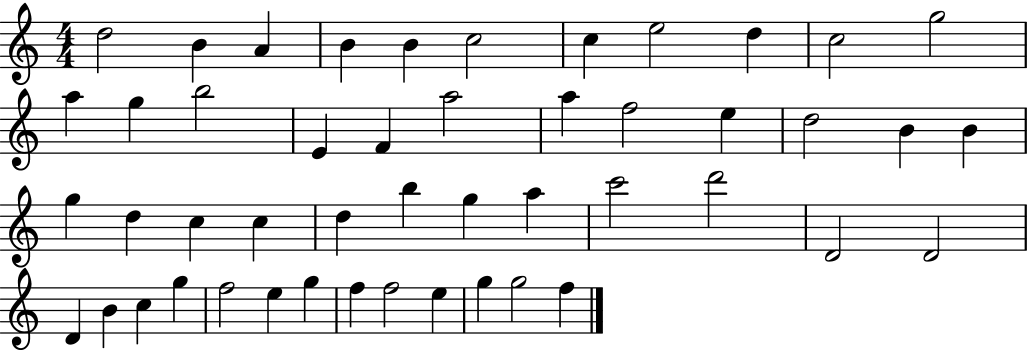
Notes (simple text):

D5/h B4/q A4/q B4/q B4/q C5/h C5/q E5/h D5/q C5/h G5/h A5/q G5/q B5/h E4/q F4/q A5/h A5/q F5/h E5/q D5/h B4/q B4/q G5/q D5/q C5/q C5/q D5/q B5/q G5/q A5/q C6/h D6/h D4/h D4/h D4/q B4/q C5/q G5/q F5/h E5/q G5/q F5/q F5/h E5/q G5/q G5/h F5/q